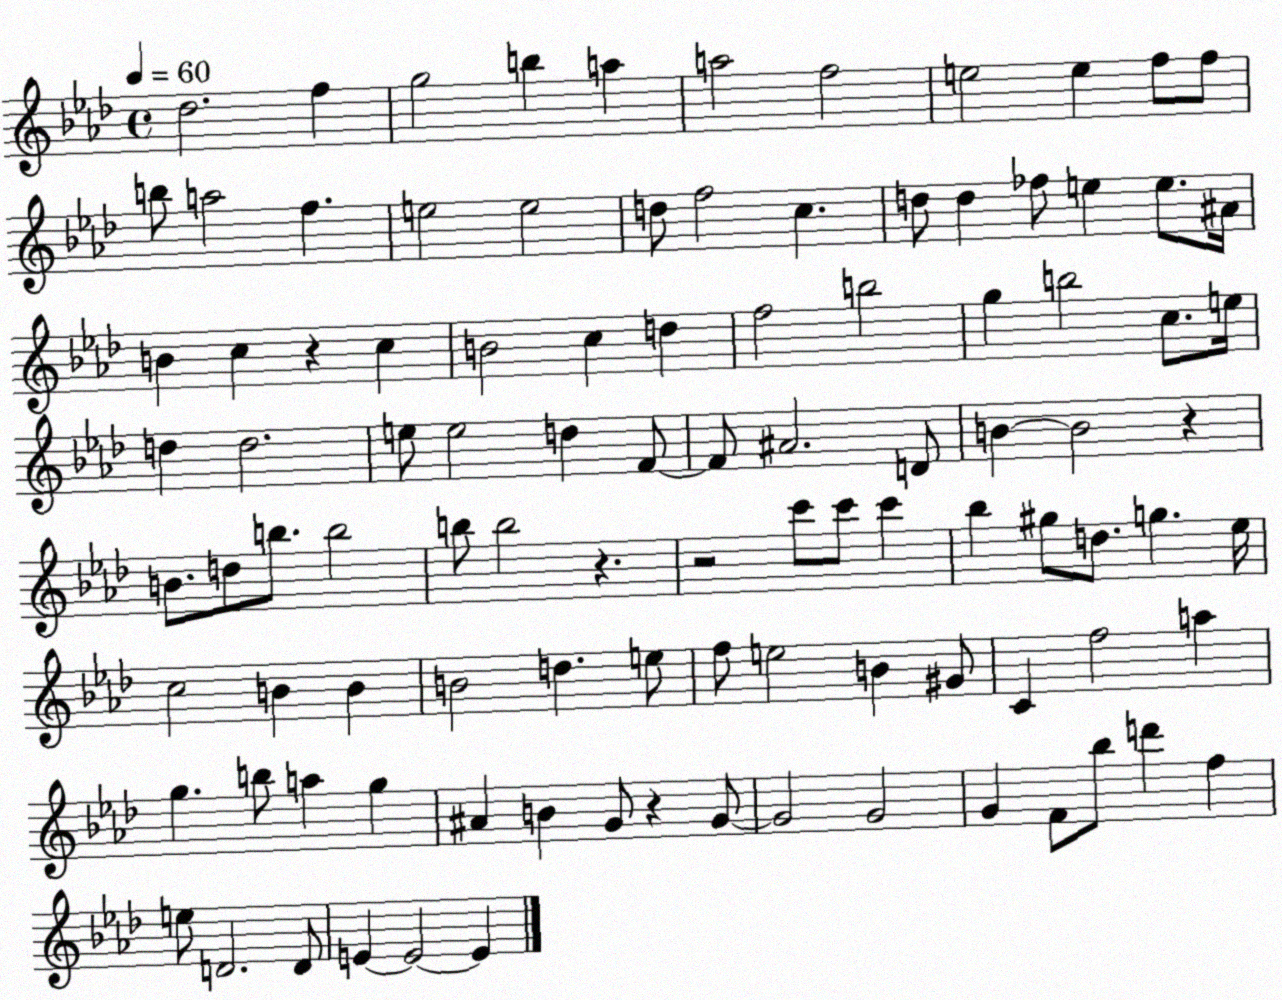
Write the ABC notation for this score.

X:1
T:
M:C
L:1/8
Q:1/4=60
K:Ab
d6 f2 | g4 =b2 =a2 | =a4 f4 | =e4 =e2 f f |
=b =a4 f3 | =e4 =e4 | =d f4 c3 | =d =d2 _f =e2 =e3/2 ^A/2 |
=B2 c2 z2 c2 | =B4 c2 =d2 | f4 =b4 | g2 =b4 c3/2 =e/2 |
=d2 =d6 | =e =e4 =d2 F- | F ^A6 =D | =B2- =B4 z2 |
=B3/2 =d =b3/2 =b4 | =b =b4 z3 | z4 c' c' c'2 | b2 ^g =d3/2 =g3 e/2 |
c4 =B2 =B2 | =B4 =d3 =e | f =e4 =B2 ^G | C2 f4 =a2 |
g3 =b =a2 g2 | ^A2 =B2 G z2 G- | G4 G4 | G2 F b =d'2 f2 |
=e =D6 =D | =E2- =E4- =E2 |]